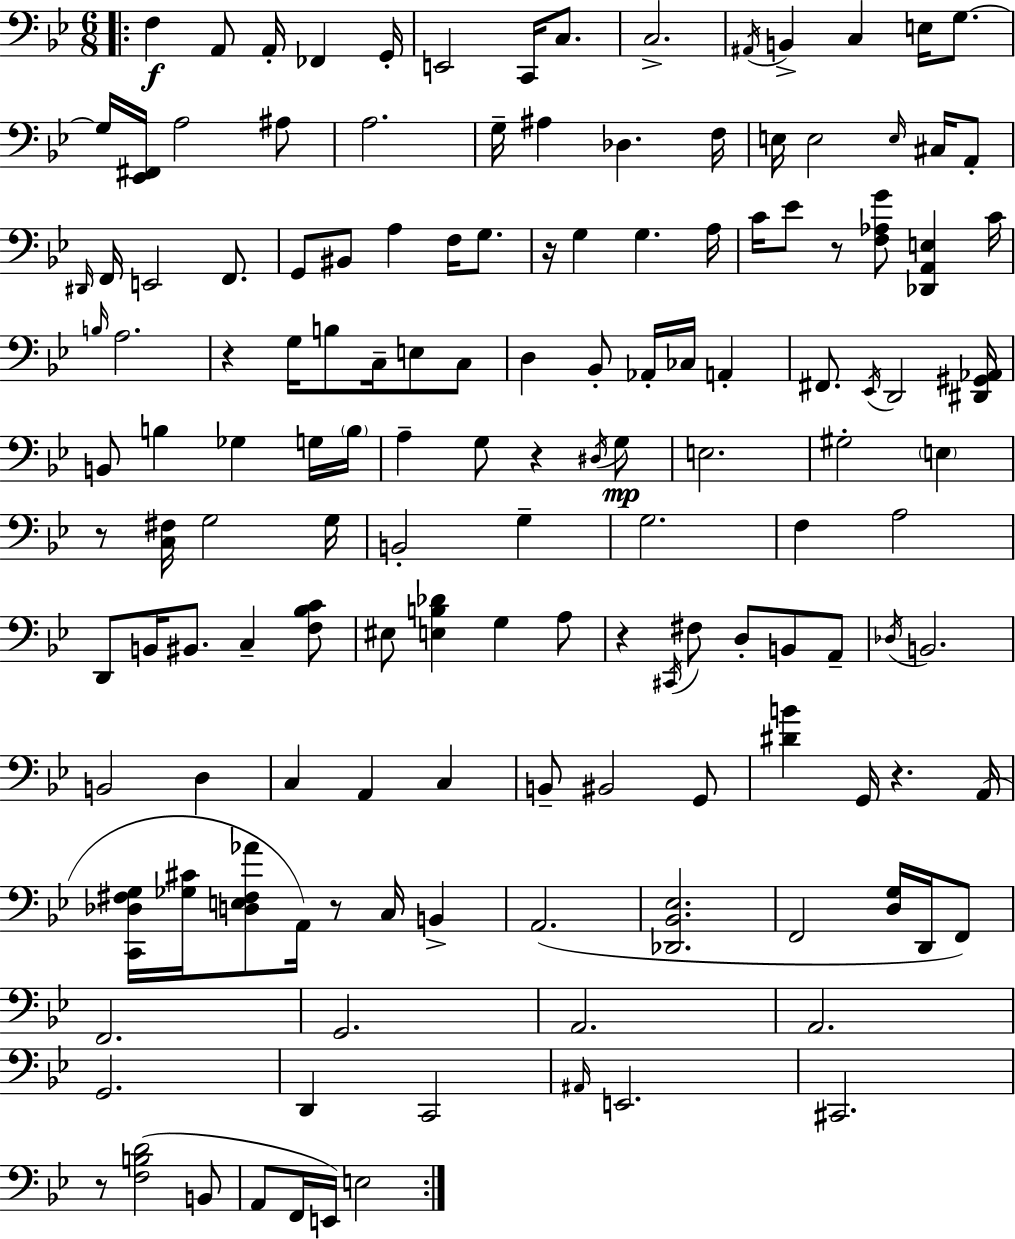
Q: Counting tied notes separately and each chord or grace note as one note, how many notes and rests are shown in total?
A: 145